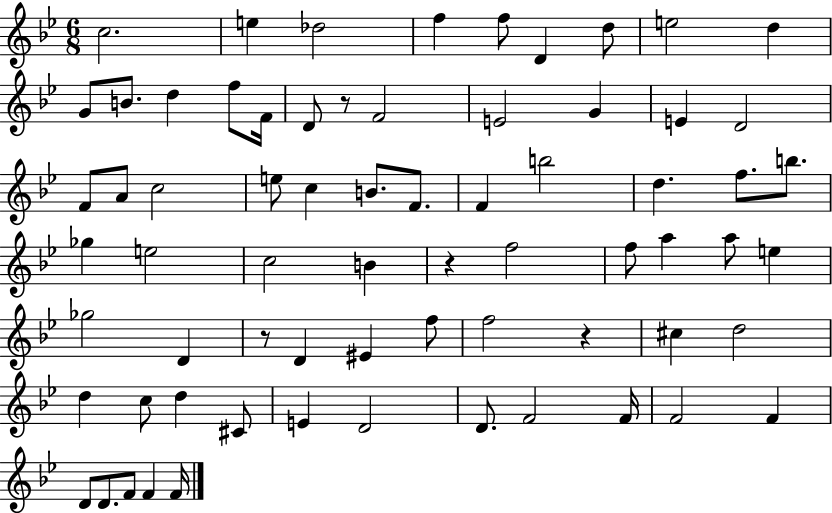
X:1
T:
M:6/8
L:1/8
K:Bb
c6 | =e2 _d4 | f2 f D2 d | =e4 d2 |
G =B3/2 d2 f F/2 | D z F4 | =E4 G2 | =E2 D4 |
F A c4 | =e c2 =B3/2 F3/2 | F2 =b4 | d3 f3/2 =b3/2 |
_g2 =e4 | c4 =B2 | z2 f4 | f a2 a =e2 |
_g4 D2 | z D2 ^E2 f | f4 z2 | ^c2 d4 |
d2 c d2 ^C | =E2 D4 | D3/2 F4 F/2 | F4 F2 |
D D3/2 F F2 F/2 |]